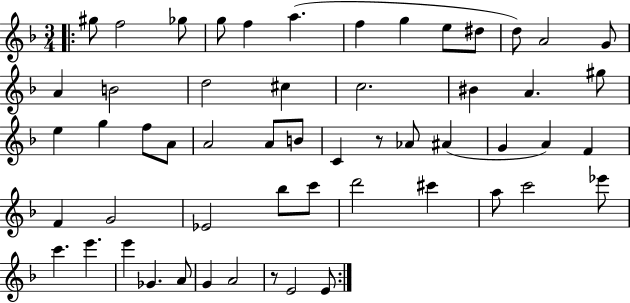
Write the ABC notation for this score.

X:1
T:
M:3/4
L:1/8
K:F
|: ^g f4 _g | g f2 (a3 | f2 g2 e ^d | d) A4 G |
A2 =B4 | d4 ^c2 | c6 | ^B2 A3 ^g |
e2 g2 f A | A4 A =B | C2 z _A (^A2 | G2 A2) F2 |
F2 G4 | _E4 b c' | d'4 ^c'2 | a c'4 _e' |
c'3 e'3 | e'2 _G3 A | G2 A4 | z E4 E :|